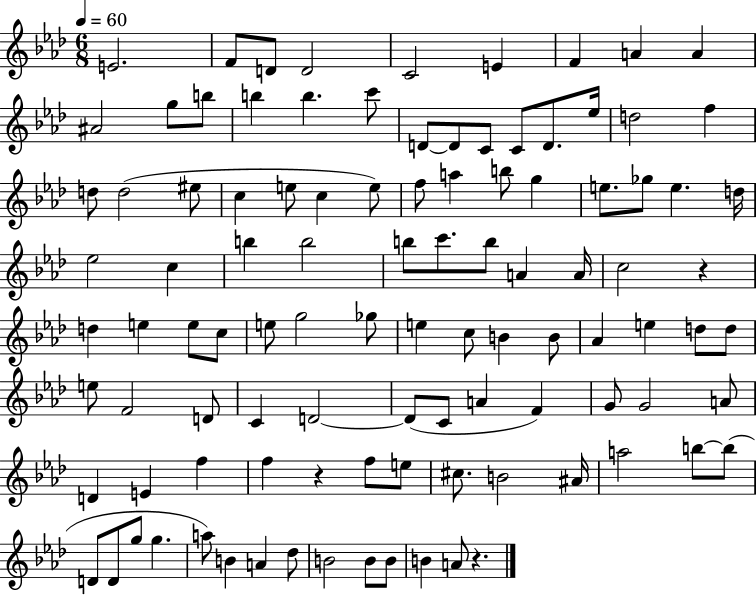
E4/h. F4/e D4/e D4/h C4/h E4/q F4/q A4/q A4/q A#4/h G5/e B5/e B5/q B5/q. C6/e D4/e D4/e C4/e C4/e D4/e. Eb5/s D5/h F5/q D5/e D5/h E#5/e C5/q E5/e C5/q E5/e F5/e A5/q B5/e G5/q E5/e. Gb5/e E5/q. D5/s Eb5/h C5/q B5/q B5/h B5/e C6/e. B5/e A4/q A4/s C5/h R/q D5/q E5/q E5/e C5/e E5/e G5/h Gb5/e E5/q C5/e B4/q B4/e Ab4/q E5/q D5/e D5/e E5/e F4/h D4/e C4/q D4/h D4/e C4/e A4/q F4/q G4/e G4/h A4/e D4/q E4/q F5/q F5/q R/q F5/e E5/e C#5/e. B4/h A#4/s A5/h B5/e B5/e D4/e D4/e G5/e G5/q. A5/e B4/q A4/q Db5/e B4/h B4/e B4/e B4/q A4/e R/q.